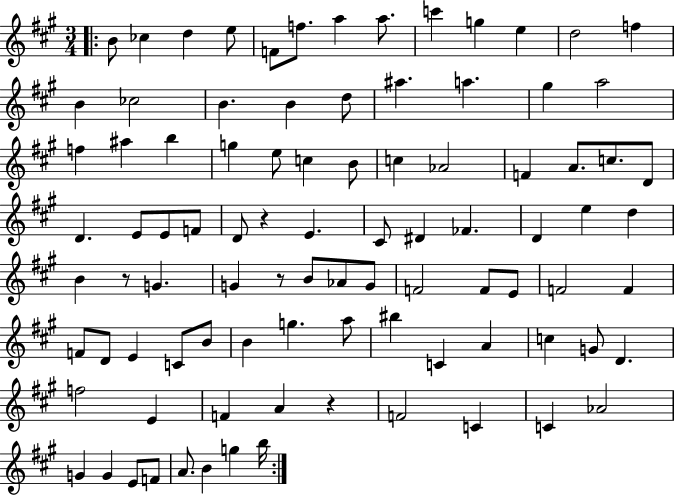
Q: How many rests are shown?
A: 4